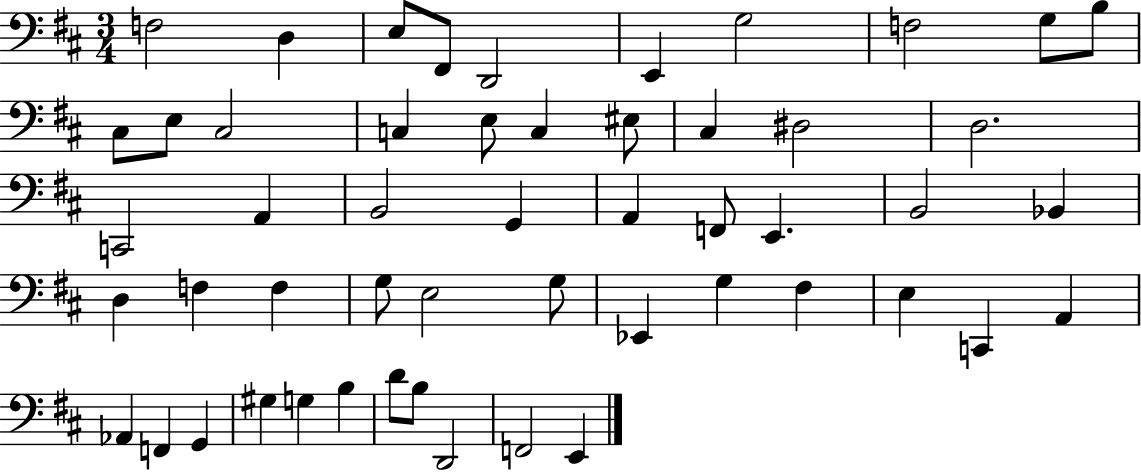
F3/h D3/q E3/e F#2/e D2/h E2/q G3/h F3/h G3/e B3/e C#3/e E3/e C#3/h C3/q E3/e C3/q E#3/e C#3/q D#3/h D3/h. C2/h A2/q B2/h G2/q A2/q F2/e E2/q. B2/h Bb2/q D3/q F3/q F3/q G3/e E3/h G3/e Eb2/q G3/q F#3/q E3/q C2/q A2/q Ab2/q F2/q G2/q G#3/q G3/q B3/q D4/e B3/e D2/h F2/h E2/q